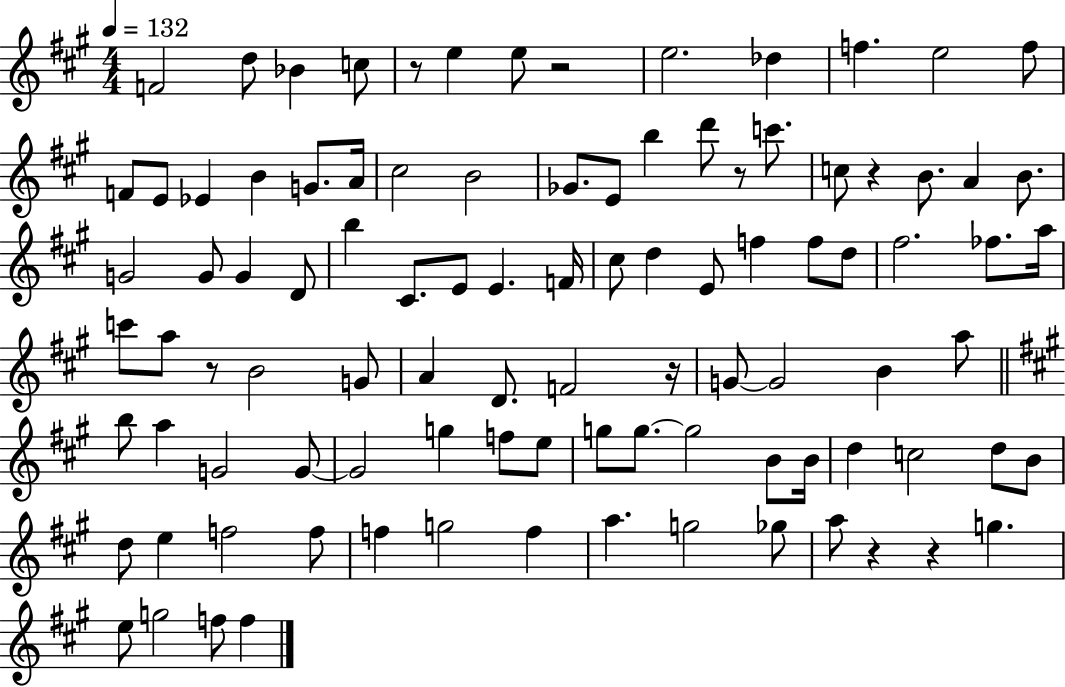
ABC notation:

X:1
T:
M:4/4
L:1/8
Q:1/4=132
K:A
=F4 d _B2 =c | z e2 e z4 | e6 _d2 | =f3 e4 =f |
=F E _E2 B2 =G3/2 A/2 | c4 B4 | _G3/2 E b2 d' z =c'3/2 | =c z2 B3/2 A2 B3/2 |
=G4 =G =G2 D | b2 C3/2 E E3 =F/2 | c d2 E =f2 =f d | f6 _f3/2 a/2 |
=c' a z B4 =G | A2 D3/2 =F4 z/2 | =G- =G4 B2 a ||
K:A
b a2 =G4 =G- | =G4 =g2 =f e | =g =g3/2- =g4 B B/2 | d2 =c4 d B |
d e2 =f4 =f | =f2 =g4 =f2 | a3 =g4 _g | a z2 z2 =g3 |
e =g4 =f =f2 |]